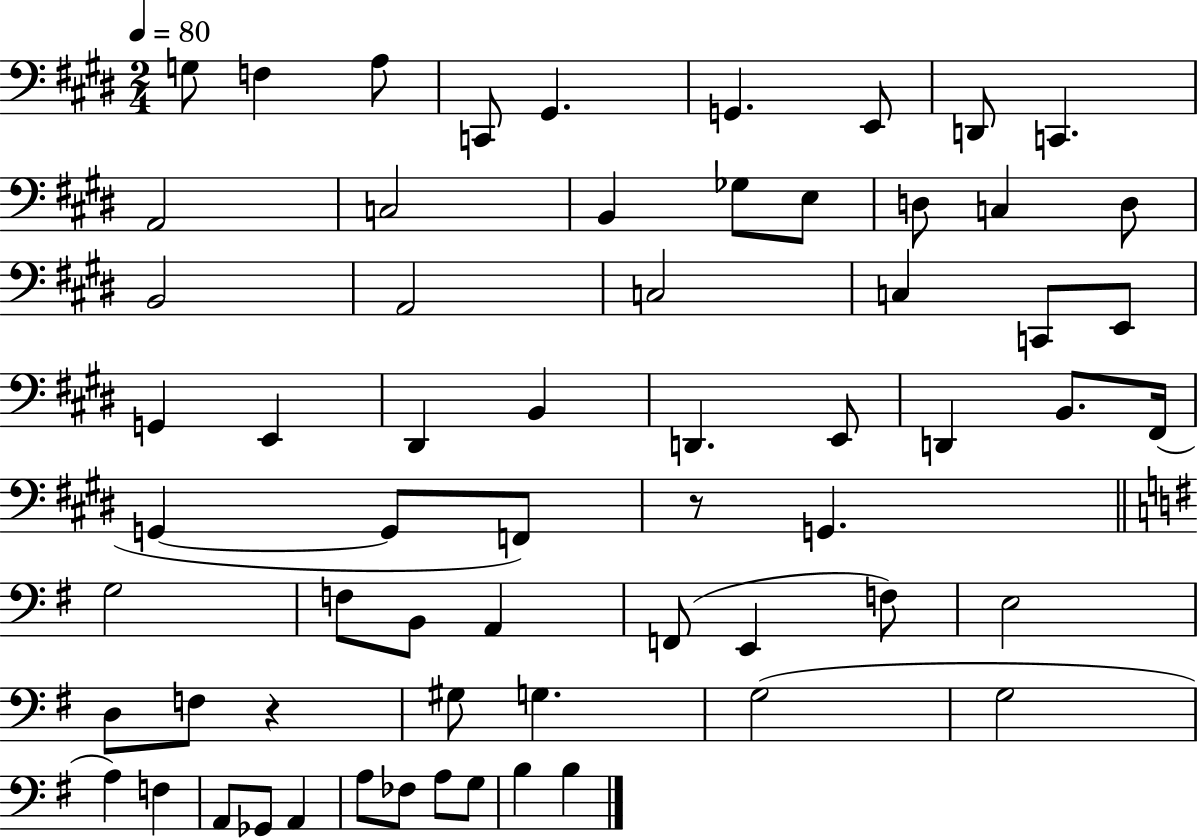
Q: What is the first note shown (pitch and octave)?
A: G3